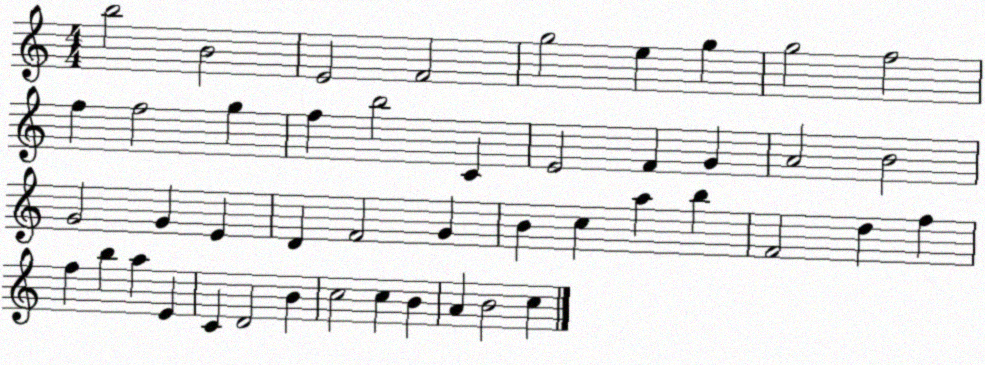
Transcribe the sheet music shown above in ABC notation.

X:1
T:
M:4/4
L:1/8
K:C
b4 B4 | E4 F4 | g4 e2 g2 | g4 f4 |
f2 f4 g2 | f2 b4 C2 | E4 F2 G2 | A4 B4 |
G4 G2 E2 | D2 F4 G2 | B2 c2 a2 b2 | F4 d2 f2 |
f2 b2 a2 E2 | C2 D4 B2 | c4 c2 B2 | A2 B4 c2 |]